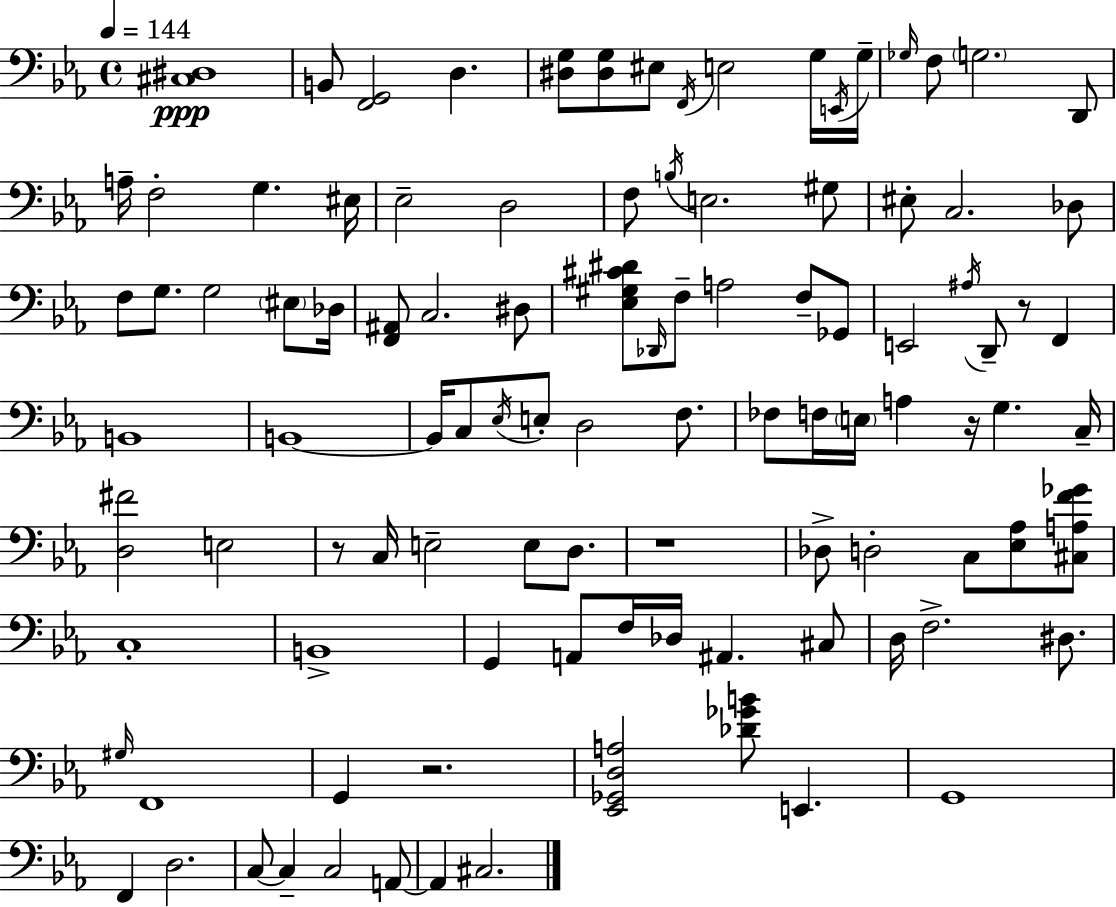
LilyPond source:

{
  \clef bass
  \time 4/4
  \defaultTimeSignature
  \key ees \major
  \tempo 4 = 144
  <cis dis>1\ppp | b,8 <f, g,>2 d4. | <dis g>8 <dis g>8 eis8 \acciaccatura { f,16 } e2 g16 \acciaccatura { e,16 } g16-- | \grace { ges16 } f8 \parenthesize g2. d,8 | \break a16-- f2-. g4. eis16 | ees2-- d2 | f8 \acciaccatura { b16 } e2. gis8 | eis8-. c2. des8 | \break f8 g8. g2 \parenthesize eis8 des16 | <f, ais,>8 c2. dis8 | <ees gis cis' dis'>8 \grace { des,16 } f8-- a2 f8-- ges,8 | e,2 \acciaccatura { ais16 } d,8-- r8 f,4 | \break b,1 | b,1~ | b,16 c8 \acciaccatura { ees16 } e8-. d2 f8. | fes8 f16 \parenthesize e16 a4 r16 g4. c16-- | \break <d fis'>2 e2 | r8 c16 e2-- e8 d8. | r1 | des8-> d2-. c8 <ees aes>8 <cis a f' ges'>8 | \break c1-. | b,1-> | g,4 a,8 f16 des16 ais,4. cis8 | d16 f2.-> dis8. | \break \grace { gis16 } f,1 | g,4 r2. | <ees, ges, d a>2 <des' ges' b'>8 e,4. | g,1 | \break f,4 d2. | c8~ c4-- c2 a,8~ | a,4 cis2. | \bar "|."
}